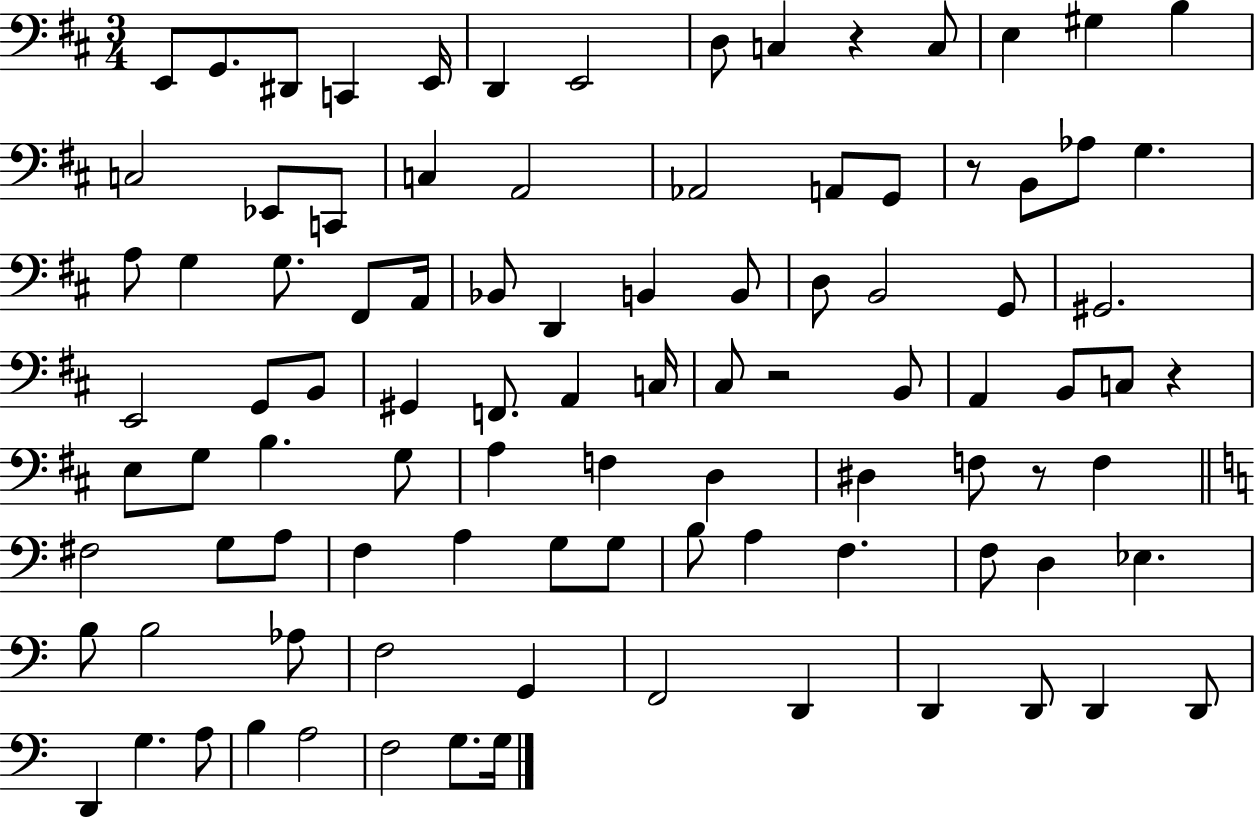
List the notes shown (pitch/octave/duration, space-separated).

E2/e G2/e. D#2/e C2/q E2/s D2/q E2/h D3/e C3/q R/q C3/e E3/q G#3/q B3/q C3/h Eb2/e C2/e C3/q A2/h Ab2/h A2/e G2/e R/e B2/e Ab3/e G3/q. A3/e G3/q G3/e. F#2/e A2/s Bb2/e D2/q B2/q B2/e D3/e B2/h G2/e G#2/h. E2/h G2/e B2/e G#2/q F2/e. A2/q C3/s C#3/e R/h B2/e A2/q B2/e C3/e R/q E3/e G3/e B3/q. G3/e A3/q F3/q D3/q D#3/q F3/e R/e F3/q F#3/h G3/e A3/e F3/q A3/q G3/e G3/e B3/e A3/q F3/q. F3/e D3/q Eb3/q. B3/e B3/h Ab3/e F3/h G2/q F2/h D2/q D2/q D2/e D2/q D2/e D2/q G3/q. A3/e B3/q A3/h F3/h G3/e. G3/s